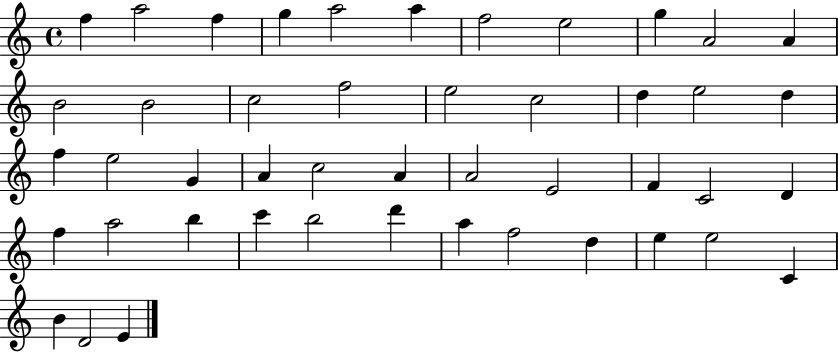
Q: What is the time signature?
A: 4/4